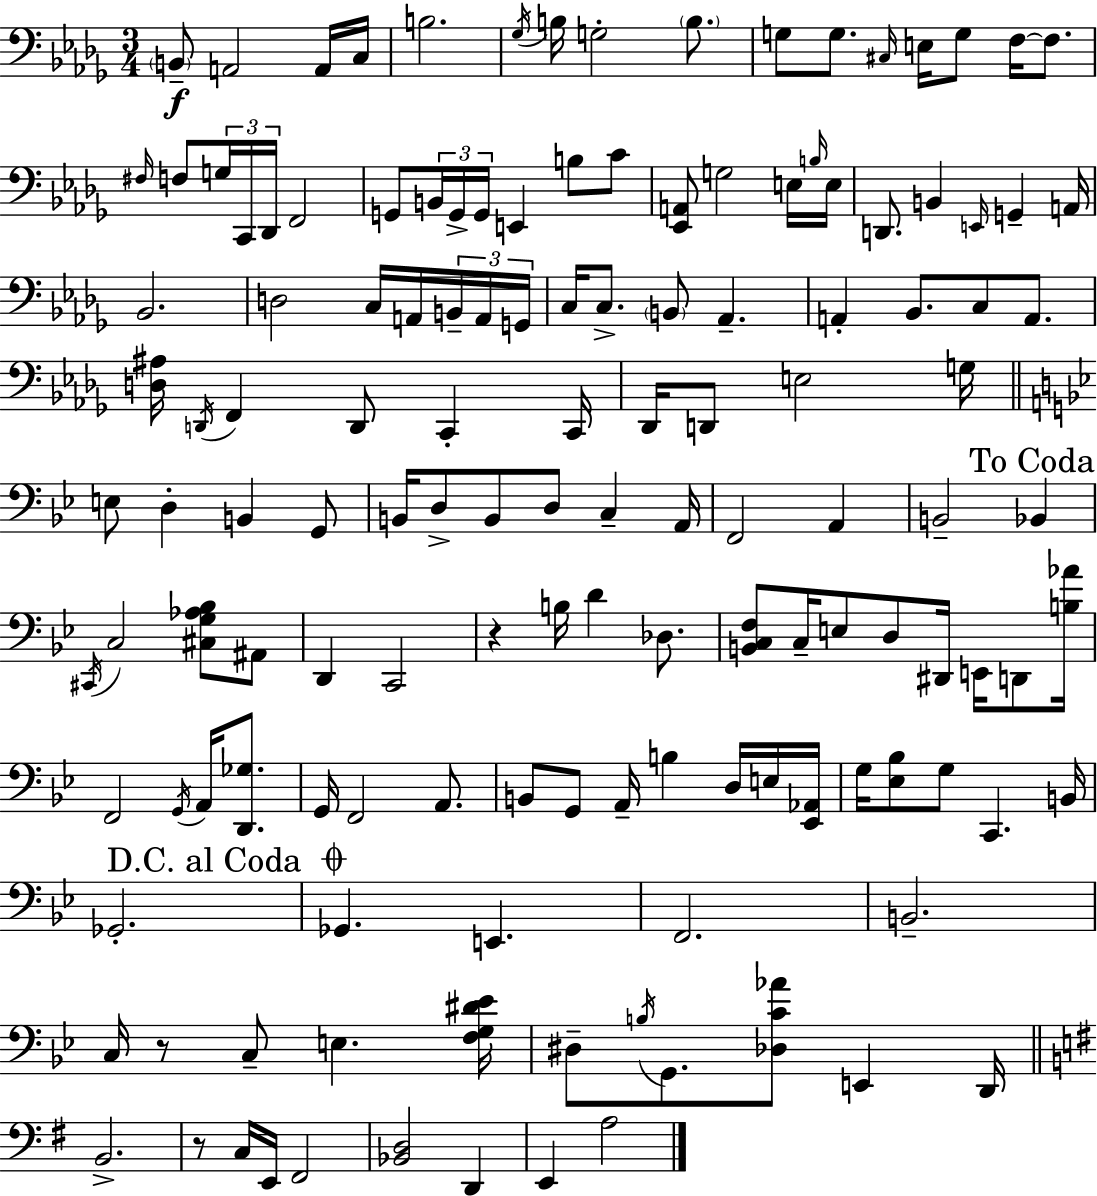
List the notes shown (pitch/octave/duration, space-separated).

B2/e A2/h A2/s C3/s B3/h. {Gb3/s} B3/s G3/h B3/e. G3/e G3/e. {C#3/s} E3/s G3/e F3/s F3/e. {F#3/s} F3/e 3(G3/s C2/s Db2/s) F2/h G2/e 3(B2/s G2/s G2/s) E2/q B3/e C4/e [Eb2,A2]/e G3/h E3/s {B3/s} E3/s D2/e. B2/q {E2/s} G2/q A2/s Bb2/h. D3/h C3/s A2/s 3(B2/s A2/s G2/s) C3/s C3/e. B2/e Ab2/q. A2/q Bb2/e. C3/e A2/e. [D3,A#3]/s {D2/s} F2/q D2/e C2/q C2/s Db2/s D2/e E3/h G3/s E3/e D3/q B2/q G2/e B2/s D3/e B2/e D3/e C3/q A2/s F2/h A2/q B2/h Bb2/q {C#2/s} C3/h [C#3,G3,Ab3,Bb3]/e A#2/e D2/q C2/h R/q B3/s D4/q Db3/e. [B2,C3,F3]/e C3/s E3/e D3/e D#2/s E2/s D2/e [B3,Ab4]/s F2/h {G2/s} A2/s [D2,Gb3]/e. G2/s F2/h A2/e. B2/e G2/e A2/s B3/q D3/s E3/s [Eb2,Ab2]/s G3/s [Eb3,Bb3]/e G3/e C2/q. B2/s Gb2/h. Gb2/q. E2/q. F2/h. B2/h. C3/s R/e C3/e E3/q. [F3,G3,D#4,Eb4]/s D#3/e {B3/s} G2/e. [Db3,C4,Ab4]/e E2/q D2/s B2/h. R/e C3/s E2/s F#2/h [Bb2,D3]/h D2/q E2/q A3/h